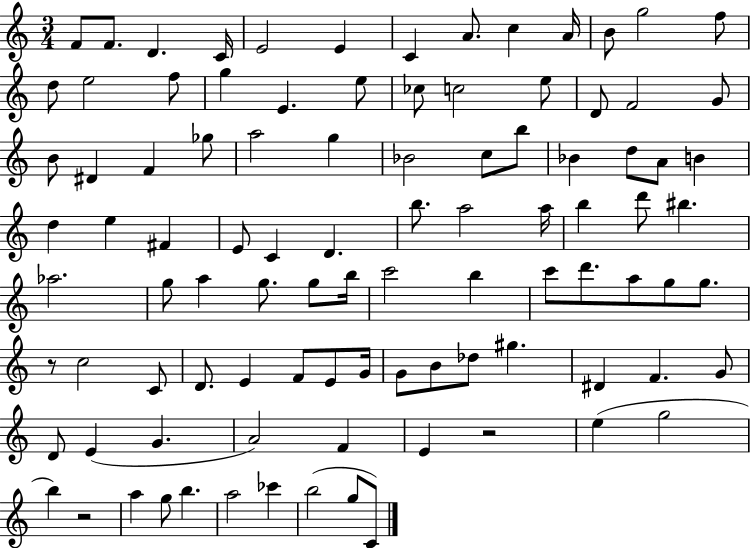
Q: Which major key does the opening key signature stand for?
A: C major